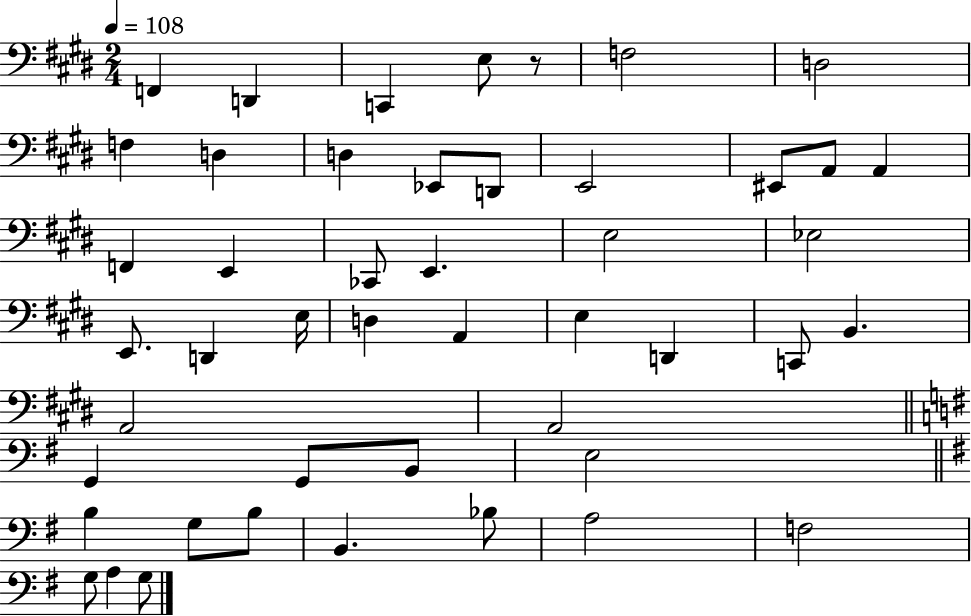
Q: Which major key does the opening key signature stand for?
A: E major